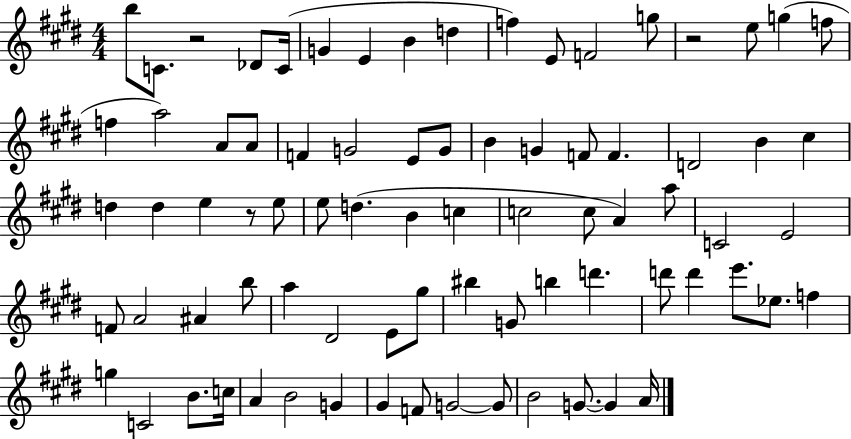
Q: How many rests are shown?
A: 3